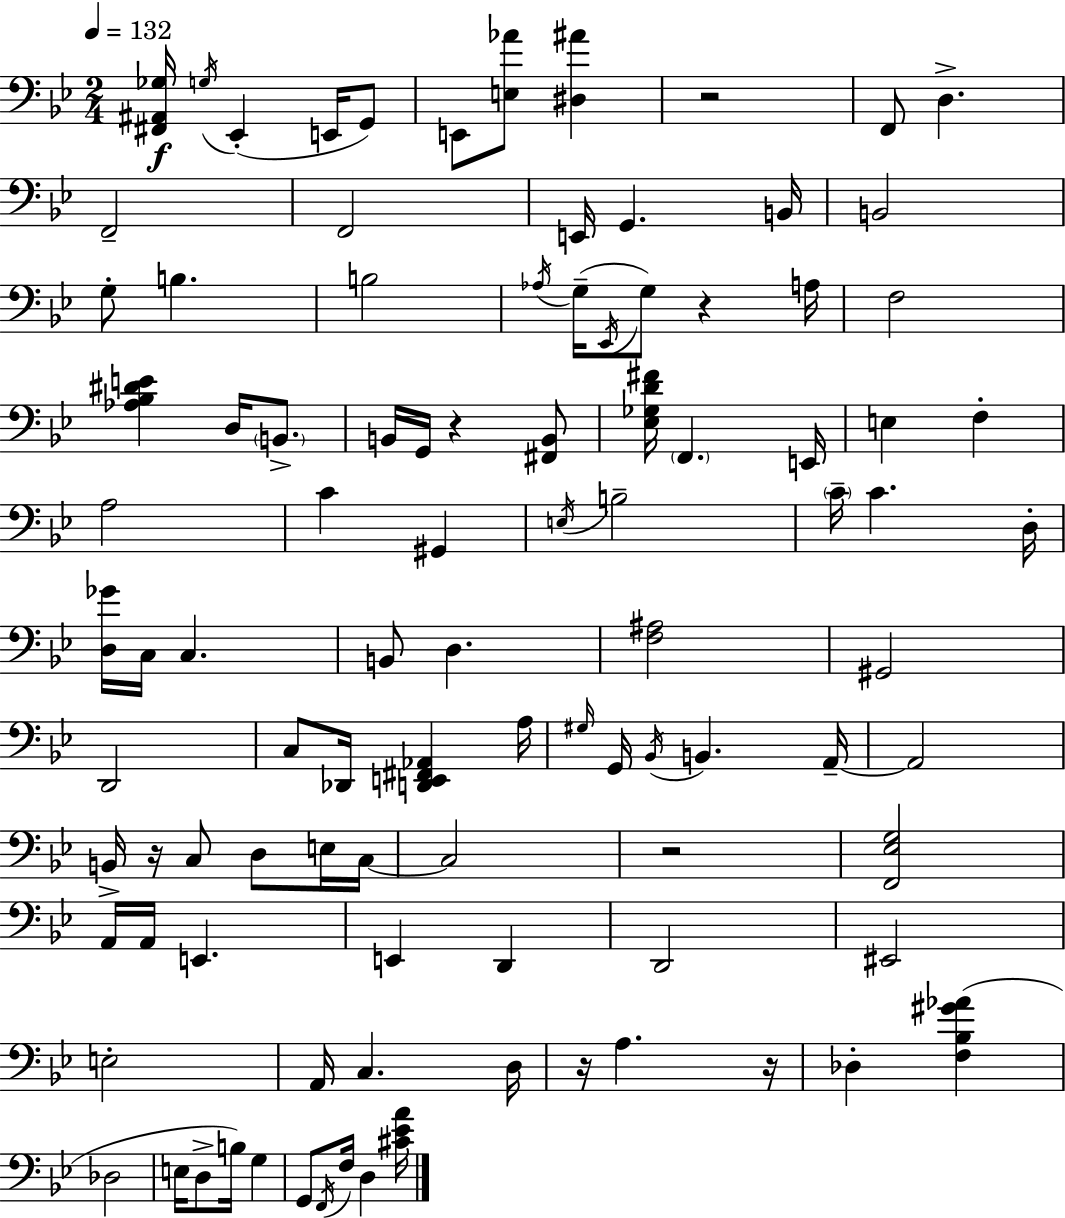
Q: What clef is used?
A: bass